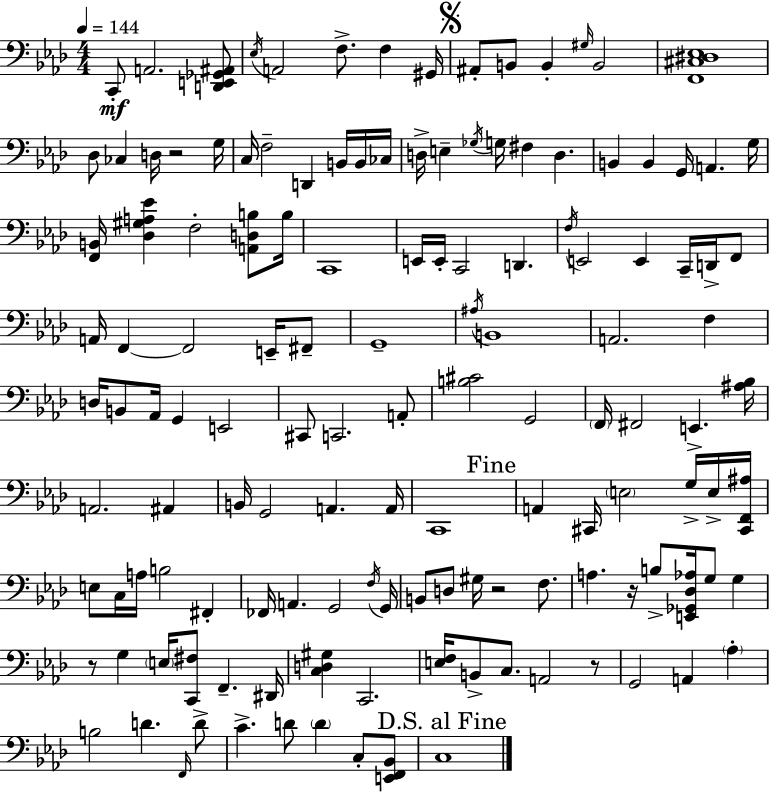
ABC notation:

X:1
T:
M:4/4
L:1/8
Q:1/4=144
K:Ab clef=bass
!mf!.C,, =A,,6 [=D,,=E,,_G,,^A,,] | {/E,/2} =A,,4 !accent!F,3/2 F,2 ^G,,/2 !segno!| .^A,, =B,, .=B,,2 {^G,/2} =B,,4 | [F,,^C,^D,E,]8 |
D, _C,2 =D,/2 z4 G,/2 | C,/2 !tenuto!F,4 =D,,2 =B,,/2 =B,,/2 _C,/2 | !accent!=D,/2 !tenuto!=E,2 {/_G,/2} =G,/2 ^F,2 =D,3 | =B,,2 =B,,2 G,,/2 =A,,3 G,/2 |
[F,,=B,,]/2 [D,^G,=A,E]2 .F,4 [=A,,=D,=B,] =B,/2 | C,,8 | =E,,/2 .=E,,/2 C,,4 =D,,3 | {/F,/2} =E,,4 =E,,2 !tenuto!C,,/2 !accent!=D,,/2 F,, |
=A,,/2 F,,2- F,,4 !tenuto!=E,,/2 !tenuto!^F,, | !tenuto!G,,8 | {/^A,/2} =B,,8 | =A,,6 F,2 |
=D,/2 =B,, A,,/2 G,,2 =E,,4 | ^C,, =C,,6 .=A,, | [=B,^C]4 G,,4 | F,,/2 ^F,,4 !accent!=E,,3 [^A,B,]/2 |
=A,,6 ^A,,2 | =B,,/2 G,,4 =A,,3 =A,,/2 | C,,8 "^Fine"| =A,,2 ^C,,/2 =E,4 !accent!G,/2 !accent!=E,/2 [^C,,F,,^A,]/2 |
=E, C,/2 =A,/2 =B,4 .^F,,2 | _F,,/2 =A,,3 G,,4 {/=F,/2} G,,/2 | =B,, =D, ^G,/2 z4 F,3/2 | =A,3 z/2 !accent!=B, [=E,,_G,,D,_A,]/2 =G, =G,2 |
z G,2 =E,/2 [C,,^F,] !tenuto!=F,,3 ^D,,/2 | [C,=D,^G,]2 C,,6 | [=E,F,]/2 !accent!=B,, C,3/2 =A,,4 z | G,,4 =A,,2 ._A,2 |
=B,4 =D3 {F,,/2} !accent!=D | !accent!C3 =D =D2 .C, [=E,,F,,B,,] | C,8 "^D.S. al Fine"|]